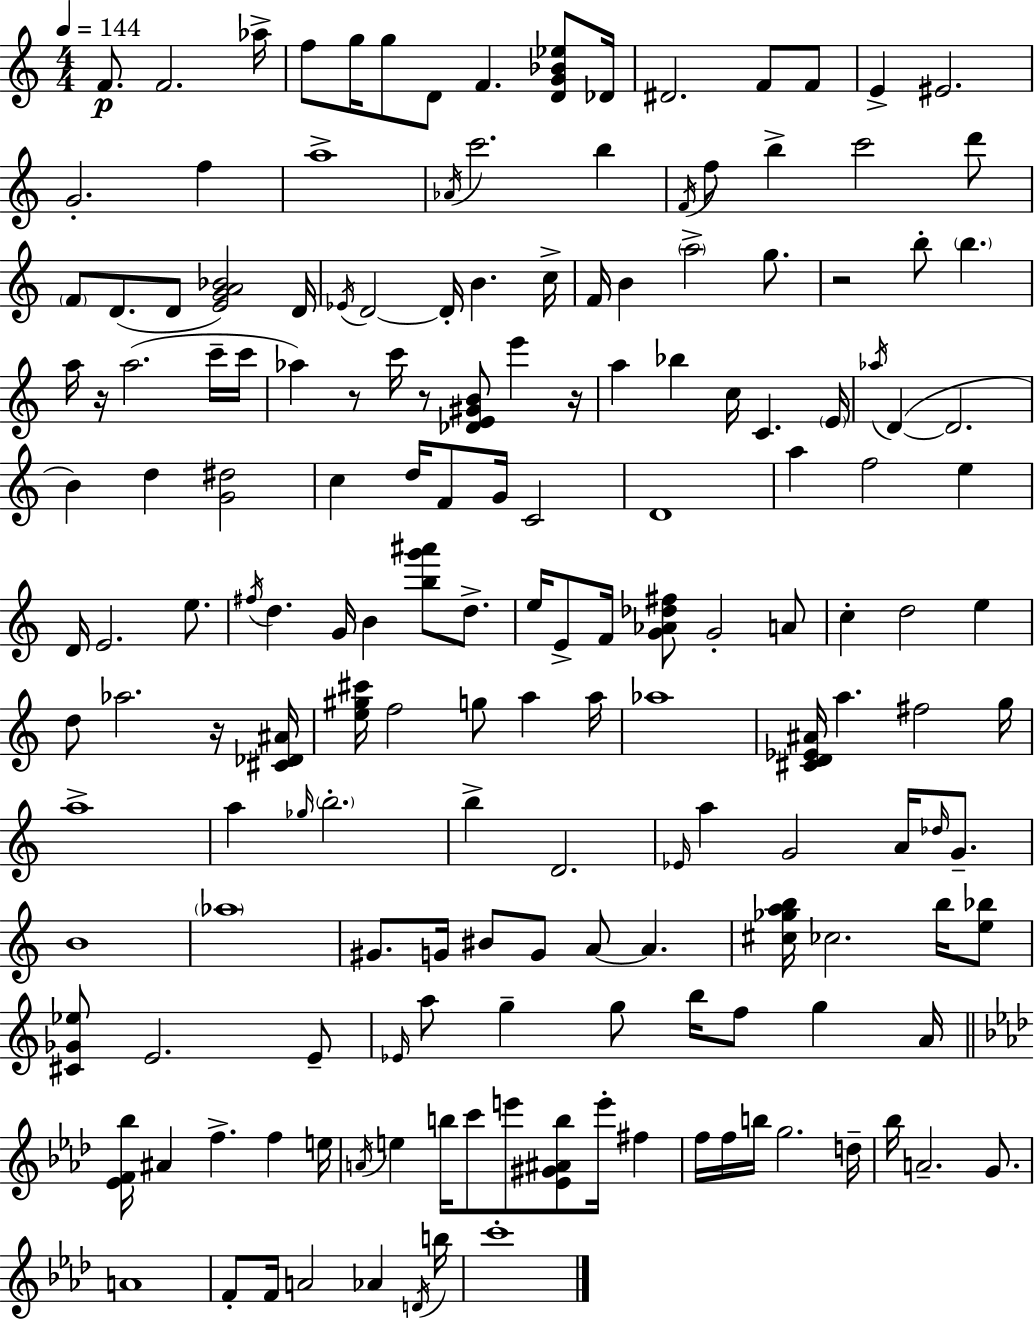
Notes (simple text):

F4/e. F4/h. Ab5/s F5/e G5/s G5/e D4/e F4/q. [D4,G4,Bb4,Eb5]/e Db4/s D#4/h. F4/e F4/e E4/q E#4/h. G4/h. F5/q A5/w {Ab4/s} C6/h. B5/q {F4/s} F5/e B5/q C6/h D6/e F4/e D4/e. D4/e [E4,G4,A4,Bb4]/h D4/s {Eb4/s} D4/h D4/s B4/q. C5/s F4/s B4/q A5/h G5/e. R/h B5/e B5/q. A5/s R/s A5/h. C6/s C6/s Ab5/q R/e C6/s R/e [Db4,E4,G#4,B4]/e E6/q R/s A5/q Bb5/q C5/s C4/q. E4/s {Ab5/s} D4/q D4/h. B4/q D5/q [G4,D#5]/h C5/q D5/s F4/e G4/s C4/h D4/w A5/q F5/h E5/q D4/s E4/h. E5/e. {F#5/s} D5/q. G4/s B4/q [B5,G6,A#6]/e D5/e. E5/s E4/e F4/s [G4,Ab4,Db5,F#5]/e G4/h A4/e C5/q D5/h E5/q D5/e Ab5/h. R/s [C#4,Db4,A#4]/s [E5,G#5,C#6]/s F5/h G5/e A5/q A5/s Ab5/w [C#4,D4,Eb4,A#4]/s A5/q. F#5/h G5/s A5/w A5/q {Gb5/s} B5/h. B5/q D4/h. {Eb4/s} A5/q G4/h A4/s {Db5/s} G4/e. B4/w Ab5/w G#4/e. G4/s B#4/e G4/e A4/e A4/q. [C#5,Gb5,A5,B5]/s Cb5/h. B5/s [E5,Bb5]/e [C#4,Gb4,Eb5]/e E4/h. E4/e {Eb4/s} A5/e G5/q G5/e B5/s F5/e G5/q A4/s [Eb4,F4,Bb5]/s A#4/q F5/q. F5/q E5/s {A4/s} E5/q B5/s C6/e E6/e [Eb4,G#4,A#4,B5]/e E6/s F#5/q F5/s F5/s B5/s G5/h. D5/s Bb5/s A4/h. G4/e. A4/w F4/e F4/s A4/h Ab4/q {D4/s} B5/s C6/w